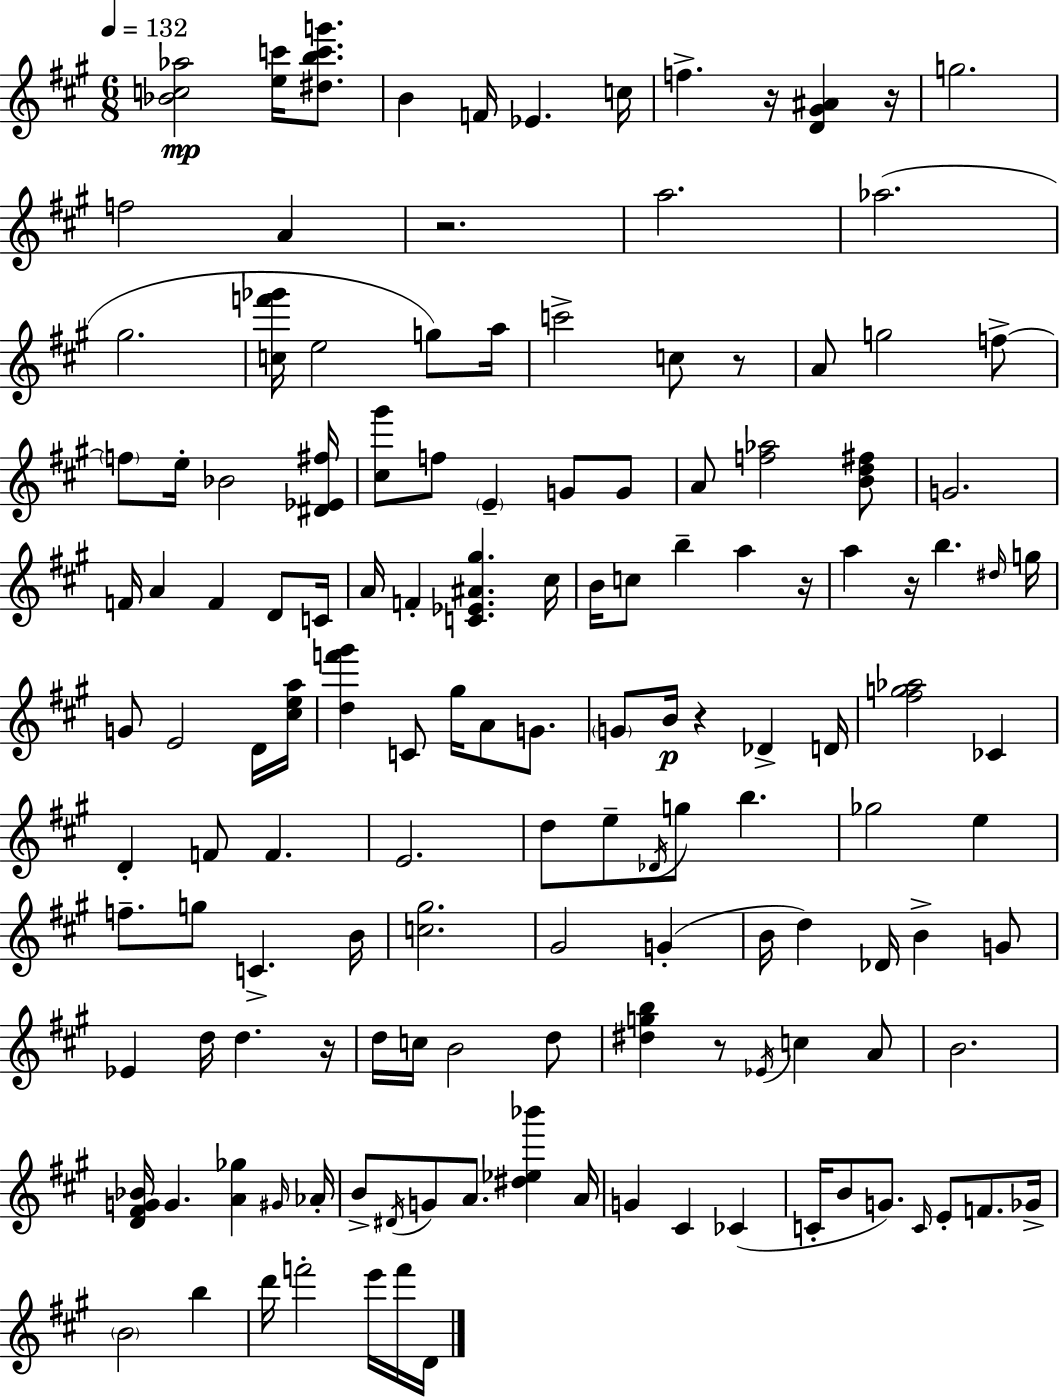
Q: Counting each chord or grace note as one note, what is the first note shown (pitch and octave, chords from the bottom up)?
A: [Bb4,C5,Ab5]